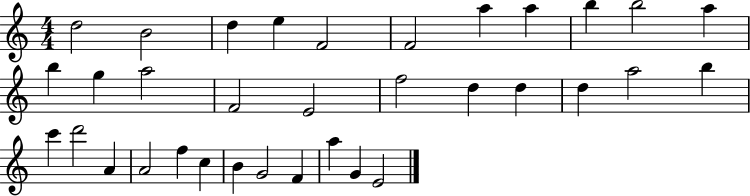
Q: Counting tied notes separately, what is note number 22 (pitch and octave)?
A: B5